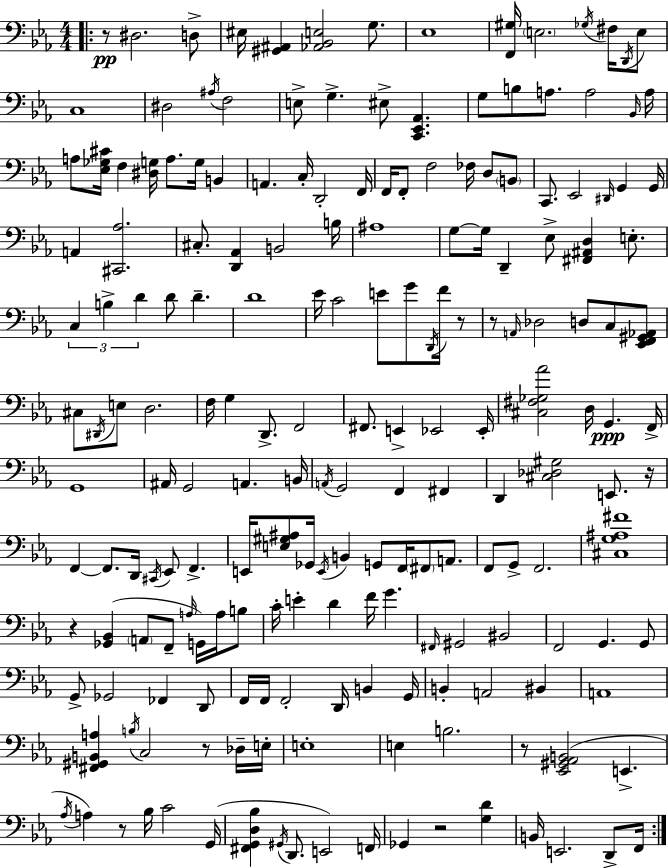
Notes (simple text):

R/e D#3/h. D3/e E#3/s [G#2,A#2]/q [Ab2,Bb2,E3]/h G3/e. Eb3/w [F2,G#3]/s E3/h. {Gb3/s} F#3/s {D2/s} E3/e C3/w D#3/h {A#3/s} F3/h E3/e G3/q. E#3/e [C2,Eb2,Ab2]/q. G3/e B3/e A3/e. A3/h {Bb2/s} A3/s A3/e [Eb3,Gb3,C#4]/s F3/q [D#3,G3]/s A3/e. G3/s B2/q A2/q. C3/s D2/h F2/s F2/s F2/e F3/h Fb3/s D3/e B2/e C2/e. Eb2/h {D#2/s} G2/q G2/s A2/q [C#2,Ab3]/h. C#3/e. [D2,Ab2]/q B2/h B3/s A#3/w G3/e G3/s D2/q Eb3/e [F#2,A#2,D3]/q E3/e. 3(C3/q B3/q D4/q) D4/e D4/q. D4/w Eb4/s C4/h E4/e G4/e {D2/s} F4/s R/e R/e {A2/s} Db3/h D3/e C3/e [Eb2,F2,G#2,Ab2]/e C#3/e {D#2/s} E3/e D3/h. F3/s G3/q D2/e. F2/h F#2/e. E2/q Eb2/h Eb2/s [C#3,F#3,Gb3,Ab4]/h D3/s G2/q. F2/s G2/w A#2/s G2/h A2/q. B2/s {A2/s} G2/h F2/q F#2/q D2/q [C#3,Db3,G#3]/h E2/e. R/s F2/q F2/e. D2/s {C#2/s} Eb2/e F2/q. E2/s [E3,G#3,A#3]/e Gb2/s {E2/s} B2/q G2/e F2/s F#2/e A2/e. F2/e G2/e F2/h. [C#3,G3,A#3,F#4]/w R/q [Gb2,Bb2]/q A2/e F2/e {A3/s} G2/s A3/s B3/e C4/s E4/q D4/q F4/s G4/q. {F#2/s} G#2/h B#2/h F2/h G2/q. G2/e G2/e Gb2/h Fb2/q D2/e F2/s F2/s F2/h D2/s B2/q G2/s B2/q A2/h B#2/q A2/w [F#2,G#2,B2,A3]/q {B3/s} C3/h R/e Db3/s E3/s E3/w E3/q B3/h. R/e [Eb2,G#2,Ab2,B2]/h E2/q. {Ab3/s} A3/q R/e Bb3/s C4/h G2/s [F#2,G2,D3,Bb3]/q {G#2/s} D2/e. E2/h F2/s Gb2/q R/h [G3,D4]/q B2/s E2/h. D2/e F2/s